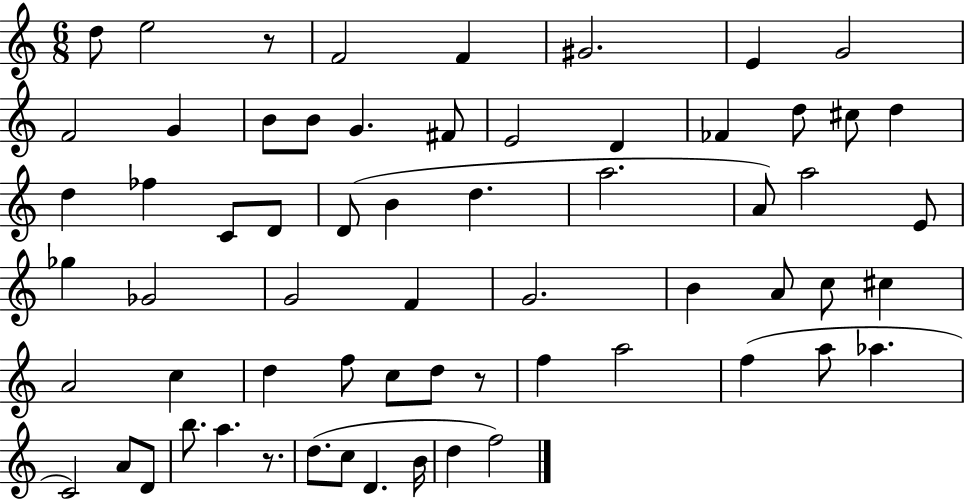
D5/e E5/h R/e F4/h F4/q G#4/h. E4/q G4/h F4/h G4/q B4/e B4/e G4/q. F#4/e E4/h D4/q Fb4/q D5/e C#5/e D5/q D5/q Fb5/q C4/e D4/e D4/e B4/q D5/q. A5/h. A4/e A5/h E4/e Gb5/q Gb4/h G4/h F4/q G4/h. B4/q A4/e C5/e C#5/q A4/h C5/q D5/q F5/e C5/e D5/e R/e F5/q A5/h F5/q A5/e Ab5/q. C4/h A4/e D4/e B5/e. A5/q. R/e. D5/e. C5/e D4/q. B4/s D5/q F5/h